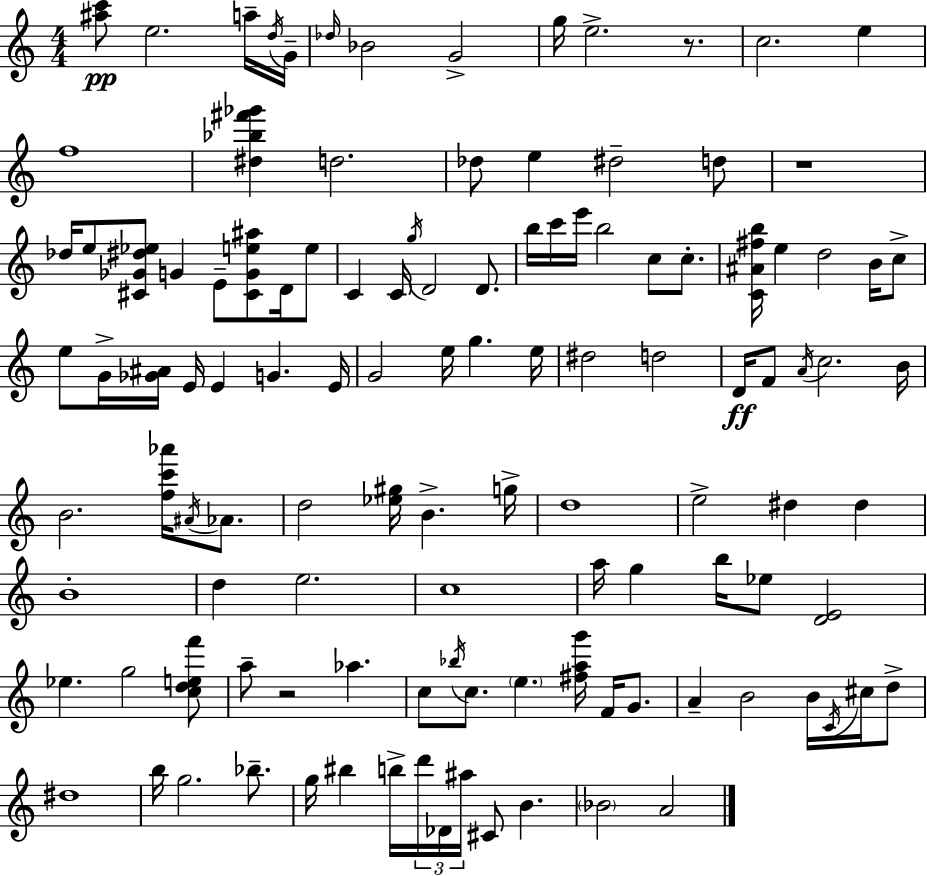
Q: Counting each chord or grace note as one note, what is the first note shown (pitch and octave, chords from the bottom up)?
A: [A#5,C6]